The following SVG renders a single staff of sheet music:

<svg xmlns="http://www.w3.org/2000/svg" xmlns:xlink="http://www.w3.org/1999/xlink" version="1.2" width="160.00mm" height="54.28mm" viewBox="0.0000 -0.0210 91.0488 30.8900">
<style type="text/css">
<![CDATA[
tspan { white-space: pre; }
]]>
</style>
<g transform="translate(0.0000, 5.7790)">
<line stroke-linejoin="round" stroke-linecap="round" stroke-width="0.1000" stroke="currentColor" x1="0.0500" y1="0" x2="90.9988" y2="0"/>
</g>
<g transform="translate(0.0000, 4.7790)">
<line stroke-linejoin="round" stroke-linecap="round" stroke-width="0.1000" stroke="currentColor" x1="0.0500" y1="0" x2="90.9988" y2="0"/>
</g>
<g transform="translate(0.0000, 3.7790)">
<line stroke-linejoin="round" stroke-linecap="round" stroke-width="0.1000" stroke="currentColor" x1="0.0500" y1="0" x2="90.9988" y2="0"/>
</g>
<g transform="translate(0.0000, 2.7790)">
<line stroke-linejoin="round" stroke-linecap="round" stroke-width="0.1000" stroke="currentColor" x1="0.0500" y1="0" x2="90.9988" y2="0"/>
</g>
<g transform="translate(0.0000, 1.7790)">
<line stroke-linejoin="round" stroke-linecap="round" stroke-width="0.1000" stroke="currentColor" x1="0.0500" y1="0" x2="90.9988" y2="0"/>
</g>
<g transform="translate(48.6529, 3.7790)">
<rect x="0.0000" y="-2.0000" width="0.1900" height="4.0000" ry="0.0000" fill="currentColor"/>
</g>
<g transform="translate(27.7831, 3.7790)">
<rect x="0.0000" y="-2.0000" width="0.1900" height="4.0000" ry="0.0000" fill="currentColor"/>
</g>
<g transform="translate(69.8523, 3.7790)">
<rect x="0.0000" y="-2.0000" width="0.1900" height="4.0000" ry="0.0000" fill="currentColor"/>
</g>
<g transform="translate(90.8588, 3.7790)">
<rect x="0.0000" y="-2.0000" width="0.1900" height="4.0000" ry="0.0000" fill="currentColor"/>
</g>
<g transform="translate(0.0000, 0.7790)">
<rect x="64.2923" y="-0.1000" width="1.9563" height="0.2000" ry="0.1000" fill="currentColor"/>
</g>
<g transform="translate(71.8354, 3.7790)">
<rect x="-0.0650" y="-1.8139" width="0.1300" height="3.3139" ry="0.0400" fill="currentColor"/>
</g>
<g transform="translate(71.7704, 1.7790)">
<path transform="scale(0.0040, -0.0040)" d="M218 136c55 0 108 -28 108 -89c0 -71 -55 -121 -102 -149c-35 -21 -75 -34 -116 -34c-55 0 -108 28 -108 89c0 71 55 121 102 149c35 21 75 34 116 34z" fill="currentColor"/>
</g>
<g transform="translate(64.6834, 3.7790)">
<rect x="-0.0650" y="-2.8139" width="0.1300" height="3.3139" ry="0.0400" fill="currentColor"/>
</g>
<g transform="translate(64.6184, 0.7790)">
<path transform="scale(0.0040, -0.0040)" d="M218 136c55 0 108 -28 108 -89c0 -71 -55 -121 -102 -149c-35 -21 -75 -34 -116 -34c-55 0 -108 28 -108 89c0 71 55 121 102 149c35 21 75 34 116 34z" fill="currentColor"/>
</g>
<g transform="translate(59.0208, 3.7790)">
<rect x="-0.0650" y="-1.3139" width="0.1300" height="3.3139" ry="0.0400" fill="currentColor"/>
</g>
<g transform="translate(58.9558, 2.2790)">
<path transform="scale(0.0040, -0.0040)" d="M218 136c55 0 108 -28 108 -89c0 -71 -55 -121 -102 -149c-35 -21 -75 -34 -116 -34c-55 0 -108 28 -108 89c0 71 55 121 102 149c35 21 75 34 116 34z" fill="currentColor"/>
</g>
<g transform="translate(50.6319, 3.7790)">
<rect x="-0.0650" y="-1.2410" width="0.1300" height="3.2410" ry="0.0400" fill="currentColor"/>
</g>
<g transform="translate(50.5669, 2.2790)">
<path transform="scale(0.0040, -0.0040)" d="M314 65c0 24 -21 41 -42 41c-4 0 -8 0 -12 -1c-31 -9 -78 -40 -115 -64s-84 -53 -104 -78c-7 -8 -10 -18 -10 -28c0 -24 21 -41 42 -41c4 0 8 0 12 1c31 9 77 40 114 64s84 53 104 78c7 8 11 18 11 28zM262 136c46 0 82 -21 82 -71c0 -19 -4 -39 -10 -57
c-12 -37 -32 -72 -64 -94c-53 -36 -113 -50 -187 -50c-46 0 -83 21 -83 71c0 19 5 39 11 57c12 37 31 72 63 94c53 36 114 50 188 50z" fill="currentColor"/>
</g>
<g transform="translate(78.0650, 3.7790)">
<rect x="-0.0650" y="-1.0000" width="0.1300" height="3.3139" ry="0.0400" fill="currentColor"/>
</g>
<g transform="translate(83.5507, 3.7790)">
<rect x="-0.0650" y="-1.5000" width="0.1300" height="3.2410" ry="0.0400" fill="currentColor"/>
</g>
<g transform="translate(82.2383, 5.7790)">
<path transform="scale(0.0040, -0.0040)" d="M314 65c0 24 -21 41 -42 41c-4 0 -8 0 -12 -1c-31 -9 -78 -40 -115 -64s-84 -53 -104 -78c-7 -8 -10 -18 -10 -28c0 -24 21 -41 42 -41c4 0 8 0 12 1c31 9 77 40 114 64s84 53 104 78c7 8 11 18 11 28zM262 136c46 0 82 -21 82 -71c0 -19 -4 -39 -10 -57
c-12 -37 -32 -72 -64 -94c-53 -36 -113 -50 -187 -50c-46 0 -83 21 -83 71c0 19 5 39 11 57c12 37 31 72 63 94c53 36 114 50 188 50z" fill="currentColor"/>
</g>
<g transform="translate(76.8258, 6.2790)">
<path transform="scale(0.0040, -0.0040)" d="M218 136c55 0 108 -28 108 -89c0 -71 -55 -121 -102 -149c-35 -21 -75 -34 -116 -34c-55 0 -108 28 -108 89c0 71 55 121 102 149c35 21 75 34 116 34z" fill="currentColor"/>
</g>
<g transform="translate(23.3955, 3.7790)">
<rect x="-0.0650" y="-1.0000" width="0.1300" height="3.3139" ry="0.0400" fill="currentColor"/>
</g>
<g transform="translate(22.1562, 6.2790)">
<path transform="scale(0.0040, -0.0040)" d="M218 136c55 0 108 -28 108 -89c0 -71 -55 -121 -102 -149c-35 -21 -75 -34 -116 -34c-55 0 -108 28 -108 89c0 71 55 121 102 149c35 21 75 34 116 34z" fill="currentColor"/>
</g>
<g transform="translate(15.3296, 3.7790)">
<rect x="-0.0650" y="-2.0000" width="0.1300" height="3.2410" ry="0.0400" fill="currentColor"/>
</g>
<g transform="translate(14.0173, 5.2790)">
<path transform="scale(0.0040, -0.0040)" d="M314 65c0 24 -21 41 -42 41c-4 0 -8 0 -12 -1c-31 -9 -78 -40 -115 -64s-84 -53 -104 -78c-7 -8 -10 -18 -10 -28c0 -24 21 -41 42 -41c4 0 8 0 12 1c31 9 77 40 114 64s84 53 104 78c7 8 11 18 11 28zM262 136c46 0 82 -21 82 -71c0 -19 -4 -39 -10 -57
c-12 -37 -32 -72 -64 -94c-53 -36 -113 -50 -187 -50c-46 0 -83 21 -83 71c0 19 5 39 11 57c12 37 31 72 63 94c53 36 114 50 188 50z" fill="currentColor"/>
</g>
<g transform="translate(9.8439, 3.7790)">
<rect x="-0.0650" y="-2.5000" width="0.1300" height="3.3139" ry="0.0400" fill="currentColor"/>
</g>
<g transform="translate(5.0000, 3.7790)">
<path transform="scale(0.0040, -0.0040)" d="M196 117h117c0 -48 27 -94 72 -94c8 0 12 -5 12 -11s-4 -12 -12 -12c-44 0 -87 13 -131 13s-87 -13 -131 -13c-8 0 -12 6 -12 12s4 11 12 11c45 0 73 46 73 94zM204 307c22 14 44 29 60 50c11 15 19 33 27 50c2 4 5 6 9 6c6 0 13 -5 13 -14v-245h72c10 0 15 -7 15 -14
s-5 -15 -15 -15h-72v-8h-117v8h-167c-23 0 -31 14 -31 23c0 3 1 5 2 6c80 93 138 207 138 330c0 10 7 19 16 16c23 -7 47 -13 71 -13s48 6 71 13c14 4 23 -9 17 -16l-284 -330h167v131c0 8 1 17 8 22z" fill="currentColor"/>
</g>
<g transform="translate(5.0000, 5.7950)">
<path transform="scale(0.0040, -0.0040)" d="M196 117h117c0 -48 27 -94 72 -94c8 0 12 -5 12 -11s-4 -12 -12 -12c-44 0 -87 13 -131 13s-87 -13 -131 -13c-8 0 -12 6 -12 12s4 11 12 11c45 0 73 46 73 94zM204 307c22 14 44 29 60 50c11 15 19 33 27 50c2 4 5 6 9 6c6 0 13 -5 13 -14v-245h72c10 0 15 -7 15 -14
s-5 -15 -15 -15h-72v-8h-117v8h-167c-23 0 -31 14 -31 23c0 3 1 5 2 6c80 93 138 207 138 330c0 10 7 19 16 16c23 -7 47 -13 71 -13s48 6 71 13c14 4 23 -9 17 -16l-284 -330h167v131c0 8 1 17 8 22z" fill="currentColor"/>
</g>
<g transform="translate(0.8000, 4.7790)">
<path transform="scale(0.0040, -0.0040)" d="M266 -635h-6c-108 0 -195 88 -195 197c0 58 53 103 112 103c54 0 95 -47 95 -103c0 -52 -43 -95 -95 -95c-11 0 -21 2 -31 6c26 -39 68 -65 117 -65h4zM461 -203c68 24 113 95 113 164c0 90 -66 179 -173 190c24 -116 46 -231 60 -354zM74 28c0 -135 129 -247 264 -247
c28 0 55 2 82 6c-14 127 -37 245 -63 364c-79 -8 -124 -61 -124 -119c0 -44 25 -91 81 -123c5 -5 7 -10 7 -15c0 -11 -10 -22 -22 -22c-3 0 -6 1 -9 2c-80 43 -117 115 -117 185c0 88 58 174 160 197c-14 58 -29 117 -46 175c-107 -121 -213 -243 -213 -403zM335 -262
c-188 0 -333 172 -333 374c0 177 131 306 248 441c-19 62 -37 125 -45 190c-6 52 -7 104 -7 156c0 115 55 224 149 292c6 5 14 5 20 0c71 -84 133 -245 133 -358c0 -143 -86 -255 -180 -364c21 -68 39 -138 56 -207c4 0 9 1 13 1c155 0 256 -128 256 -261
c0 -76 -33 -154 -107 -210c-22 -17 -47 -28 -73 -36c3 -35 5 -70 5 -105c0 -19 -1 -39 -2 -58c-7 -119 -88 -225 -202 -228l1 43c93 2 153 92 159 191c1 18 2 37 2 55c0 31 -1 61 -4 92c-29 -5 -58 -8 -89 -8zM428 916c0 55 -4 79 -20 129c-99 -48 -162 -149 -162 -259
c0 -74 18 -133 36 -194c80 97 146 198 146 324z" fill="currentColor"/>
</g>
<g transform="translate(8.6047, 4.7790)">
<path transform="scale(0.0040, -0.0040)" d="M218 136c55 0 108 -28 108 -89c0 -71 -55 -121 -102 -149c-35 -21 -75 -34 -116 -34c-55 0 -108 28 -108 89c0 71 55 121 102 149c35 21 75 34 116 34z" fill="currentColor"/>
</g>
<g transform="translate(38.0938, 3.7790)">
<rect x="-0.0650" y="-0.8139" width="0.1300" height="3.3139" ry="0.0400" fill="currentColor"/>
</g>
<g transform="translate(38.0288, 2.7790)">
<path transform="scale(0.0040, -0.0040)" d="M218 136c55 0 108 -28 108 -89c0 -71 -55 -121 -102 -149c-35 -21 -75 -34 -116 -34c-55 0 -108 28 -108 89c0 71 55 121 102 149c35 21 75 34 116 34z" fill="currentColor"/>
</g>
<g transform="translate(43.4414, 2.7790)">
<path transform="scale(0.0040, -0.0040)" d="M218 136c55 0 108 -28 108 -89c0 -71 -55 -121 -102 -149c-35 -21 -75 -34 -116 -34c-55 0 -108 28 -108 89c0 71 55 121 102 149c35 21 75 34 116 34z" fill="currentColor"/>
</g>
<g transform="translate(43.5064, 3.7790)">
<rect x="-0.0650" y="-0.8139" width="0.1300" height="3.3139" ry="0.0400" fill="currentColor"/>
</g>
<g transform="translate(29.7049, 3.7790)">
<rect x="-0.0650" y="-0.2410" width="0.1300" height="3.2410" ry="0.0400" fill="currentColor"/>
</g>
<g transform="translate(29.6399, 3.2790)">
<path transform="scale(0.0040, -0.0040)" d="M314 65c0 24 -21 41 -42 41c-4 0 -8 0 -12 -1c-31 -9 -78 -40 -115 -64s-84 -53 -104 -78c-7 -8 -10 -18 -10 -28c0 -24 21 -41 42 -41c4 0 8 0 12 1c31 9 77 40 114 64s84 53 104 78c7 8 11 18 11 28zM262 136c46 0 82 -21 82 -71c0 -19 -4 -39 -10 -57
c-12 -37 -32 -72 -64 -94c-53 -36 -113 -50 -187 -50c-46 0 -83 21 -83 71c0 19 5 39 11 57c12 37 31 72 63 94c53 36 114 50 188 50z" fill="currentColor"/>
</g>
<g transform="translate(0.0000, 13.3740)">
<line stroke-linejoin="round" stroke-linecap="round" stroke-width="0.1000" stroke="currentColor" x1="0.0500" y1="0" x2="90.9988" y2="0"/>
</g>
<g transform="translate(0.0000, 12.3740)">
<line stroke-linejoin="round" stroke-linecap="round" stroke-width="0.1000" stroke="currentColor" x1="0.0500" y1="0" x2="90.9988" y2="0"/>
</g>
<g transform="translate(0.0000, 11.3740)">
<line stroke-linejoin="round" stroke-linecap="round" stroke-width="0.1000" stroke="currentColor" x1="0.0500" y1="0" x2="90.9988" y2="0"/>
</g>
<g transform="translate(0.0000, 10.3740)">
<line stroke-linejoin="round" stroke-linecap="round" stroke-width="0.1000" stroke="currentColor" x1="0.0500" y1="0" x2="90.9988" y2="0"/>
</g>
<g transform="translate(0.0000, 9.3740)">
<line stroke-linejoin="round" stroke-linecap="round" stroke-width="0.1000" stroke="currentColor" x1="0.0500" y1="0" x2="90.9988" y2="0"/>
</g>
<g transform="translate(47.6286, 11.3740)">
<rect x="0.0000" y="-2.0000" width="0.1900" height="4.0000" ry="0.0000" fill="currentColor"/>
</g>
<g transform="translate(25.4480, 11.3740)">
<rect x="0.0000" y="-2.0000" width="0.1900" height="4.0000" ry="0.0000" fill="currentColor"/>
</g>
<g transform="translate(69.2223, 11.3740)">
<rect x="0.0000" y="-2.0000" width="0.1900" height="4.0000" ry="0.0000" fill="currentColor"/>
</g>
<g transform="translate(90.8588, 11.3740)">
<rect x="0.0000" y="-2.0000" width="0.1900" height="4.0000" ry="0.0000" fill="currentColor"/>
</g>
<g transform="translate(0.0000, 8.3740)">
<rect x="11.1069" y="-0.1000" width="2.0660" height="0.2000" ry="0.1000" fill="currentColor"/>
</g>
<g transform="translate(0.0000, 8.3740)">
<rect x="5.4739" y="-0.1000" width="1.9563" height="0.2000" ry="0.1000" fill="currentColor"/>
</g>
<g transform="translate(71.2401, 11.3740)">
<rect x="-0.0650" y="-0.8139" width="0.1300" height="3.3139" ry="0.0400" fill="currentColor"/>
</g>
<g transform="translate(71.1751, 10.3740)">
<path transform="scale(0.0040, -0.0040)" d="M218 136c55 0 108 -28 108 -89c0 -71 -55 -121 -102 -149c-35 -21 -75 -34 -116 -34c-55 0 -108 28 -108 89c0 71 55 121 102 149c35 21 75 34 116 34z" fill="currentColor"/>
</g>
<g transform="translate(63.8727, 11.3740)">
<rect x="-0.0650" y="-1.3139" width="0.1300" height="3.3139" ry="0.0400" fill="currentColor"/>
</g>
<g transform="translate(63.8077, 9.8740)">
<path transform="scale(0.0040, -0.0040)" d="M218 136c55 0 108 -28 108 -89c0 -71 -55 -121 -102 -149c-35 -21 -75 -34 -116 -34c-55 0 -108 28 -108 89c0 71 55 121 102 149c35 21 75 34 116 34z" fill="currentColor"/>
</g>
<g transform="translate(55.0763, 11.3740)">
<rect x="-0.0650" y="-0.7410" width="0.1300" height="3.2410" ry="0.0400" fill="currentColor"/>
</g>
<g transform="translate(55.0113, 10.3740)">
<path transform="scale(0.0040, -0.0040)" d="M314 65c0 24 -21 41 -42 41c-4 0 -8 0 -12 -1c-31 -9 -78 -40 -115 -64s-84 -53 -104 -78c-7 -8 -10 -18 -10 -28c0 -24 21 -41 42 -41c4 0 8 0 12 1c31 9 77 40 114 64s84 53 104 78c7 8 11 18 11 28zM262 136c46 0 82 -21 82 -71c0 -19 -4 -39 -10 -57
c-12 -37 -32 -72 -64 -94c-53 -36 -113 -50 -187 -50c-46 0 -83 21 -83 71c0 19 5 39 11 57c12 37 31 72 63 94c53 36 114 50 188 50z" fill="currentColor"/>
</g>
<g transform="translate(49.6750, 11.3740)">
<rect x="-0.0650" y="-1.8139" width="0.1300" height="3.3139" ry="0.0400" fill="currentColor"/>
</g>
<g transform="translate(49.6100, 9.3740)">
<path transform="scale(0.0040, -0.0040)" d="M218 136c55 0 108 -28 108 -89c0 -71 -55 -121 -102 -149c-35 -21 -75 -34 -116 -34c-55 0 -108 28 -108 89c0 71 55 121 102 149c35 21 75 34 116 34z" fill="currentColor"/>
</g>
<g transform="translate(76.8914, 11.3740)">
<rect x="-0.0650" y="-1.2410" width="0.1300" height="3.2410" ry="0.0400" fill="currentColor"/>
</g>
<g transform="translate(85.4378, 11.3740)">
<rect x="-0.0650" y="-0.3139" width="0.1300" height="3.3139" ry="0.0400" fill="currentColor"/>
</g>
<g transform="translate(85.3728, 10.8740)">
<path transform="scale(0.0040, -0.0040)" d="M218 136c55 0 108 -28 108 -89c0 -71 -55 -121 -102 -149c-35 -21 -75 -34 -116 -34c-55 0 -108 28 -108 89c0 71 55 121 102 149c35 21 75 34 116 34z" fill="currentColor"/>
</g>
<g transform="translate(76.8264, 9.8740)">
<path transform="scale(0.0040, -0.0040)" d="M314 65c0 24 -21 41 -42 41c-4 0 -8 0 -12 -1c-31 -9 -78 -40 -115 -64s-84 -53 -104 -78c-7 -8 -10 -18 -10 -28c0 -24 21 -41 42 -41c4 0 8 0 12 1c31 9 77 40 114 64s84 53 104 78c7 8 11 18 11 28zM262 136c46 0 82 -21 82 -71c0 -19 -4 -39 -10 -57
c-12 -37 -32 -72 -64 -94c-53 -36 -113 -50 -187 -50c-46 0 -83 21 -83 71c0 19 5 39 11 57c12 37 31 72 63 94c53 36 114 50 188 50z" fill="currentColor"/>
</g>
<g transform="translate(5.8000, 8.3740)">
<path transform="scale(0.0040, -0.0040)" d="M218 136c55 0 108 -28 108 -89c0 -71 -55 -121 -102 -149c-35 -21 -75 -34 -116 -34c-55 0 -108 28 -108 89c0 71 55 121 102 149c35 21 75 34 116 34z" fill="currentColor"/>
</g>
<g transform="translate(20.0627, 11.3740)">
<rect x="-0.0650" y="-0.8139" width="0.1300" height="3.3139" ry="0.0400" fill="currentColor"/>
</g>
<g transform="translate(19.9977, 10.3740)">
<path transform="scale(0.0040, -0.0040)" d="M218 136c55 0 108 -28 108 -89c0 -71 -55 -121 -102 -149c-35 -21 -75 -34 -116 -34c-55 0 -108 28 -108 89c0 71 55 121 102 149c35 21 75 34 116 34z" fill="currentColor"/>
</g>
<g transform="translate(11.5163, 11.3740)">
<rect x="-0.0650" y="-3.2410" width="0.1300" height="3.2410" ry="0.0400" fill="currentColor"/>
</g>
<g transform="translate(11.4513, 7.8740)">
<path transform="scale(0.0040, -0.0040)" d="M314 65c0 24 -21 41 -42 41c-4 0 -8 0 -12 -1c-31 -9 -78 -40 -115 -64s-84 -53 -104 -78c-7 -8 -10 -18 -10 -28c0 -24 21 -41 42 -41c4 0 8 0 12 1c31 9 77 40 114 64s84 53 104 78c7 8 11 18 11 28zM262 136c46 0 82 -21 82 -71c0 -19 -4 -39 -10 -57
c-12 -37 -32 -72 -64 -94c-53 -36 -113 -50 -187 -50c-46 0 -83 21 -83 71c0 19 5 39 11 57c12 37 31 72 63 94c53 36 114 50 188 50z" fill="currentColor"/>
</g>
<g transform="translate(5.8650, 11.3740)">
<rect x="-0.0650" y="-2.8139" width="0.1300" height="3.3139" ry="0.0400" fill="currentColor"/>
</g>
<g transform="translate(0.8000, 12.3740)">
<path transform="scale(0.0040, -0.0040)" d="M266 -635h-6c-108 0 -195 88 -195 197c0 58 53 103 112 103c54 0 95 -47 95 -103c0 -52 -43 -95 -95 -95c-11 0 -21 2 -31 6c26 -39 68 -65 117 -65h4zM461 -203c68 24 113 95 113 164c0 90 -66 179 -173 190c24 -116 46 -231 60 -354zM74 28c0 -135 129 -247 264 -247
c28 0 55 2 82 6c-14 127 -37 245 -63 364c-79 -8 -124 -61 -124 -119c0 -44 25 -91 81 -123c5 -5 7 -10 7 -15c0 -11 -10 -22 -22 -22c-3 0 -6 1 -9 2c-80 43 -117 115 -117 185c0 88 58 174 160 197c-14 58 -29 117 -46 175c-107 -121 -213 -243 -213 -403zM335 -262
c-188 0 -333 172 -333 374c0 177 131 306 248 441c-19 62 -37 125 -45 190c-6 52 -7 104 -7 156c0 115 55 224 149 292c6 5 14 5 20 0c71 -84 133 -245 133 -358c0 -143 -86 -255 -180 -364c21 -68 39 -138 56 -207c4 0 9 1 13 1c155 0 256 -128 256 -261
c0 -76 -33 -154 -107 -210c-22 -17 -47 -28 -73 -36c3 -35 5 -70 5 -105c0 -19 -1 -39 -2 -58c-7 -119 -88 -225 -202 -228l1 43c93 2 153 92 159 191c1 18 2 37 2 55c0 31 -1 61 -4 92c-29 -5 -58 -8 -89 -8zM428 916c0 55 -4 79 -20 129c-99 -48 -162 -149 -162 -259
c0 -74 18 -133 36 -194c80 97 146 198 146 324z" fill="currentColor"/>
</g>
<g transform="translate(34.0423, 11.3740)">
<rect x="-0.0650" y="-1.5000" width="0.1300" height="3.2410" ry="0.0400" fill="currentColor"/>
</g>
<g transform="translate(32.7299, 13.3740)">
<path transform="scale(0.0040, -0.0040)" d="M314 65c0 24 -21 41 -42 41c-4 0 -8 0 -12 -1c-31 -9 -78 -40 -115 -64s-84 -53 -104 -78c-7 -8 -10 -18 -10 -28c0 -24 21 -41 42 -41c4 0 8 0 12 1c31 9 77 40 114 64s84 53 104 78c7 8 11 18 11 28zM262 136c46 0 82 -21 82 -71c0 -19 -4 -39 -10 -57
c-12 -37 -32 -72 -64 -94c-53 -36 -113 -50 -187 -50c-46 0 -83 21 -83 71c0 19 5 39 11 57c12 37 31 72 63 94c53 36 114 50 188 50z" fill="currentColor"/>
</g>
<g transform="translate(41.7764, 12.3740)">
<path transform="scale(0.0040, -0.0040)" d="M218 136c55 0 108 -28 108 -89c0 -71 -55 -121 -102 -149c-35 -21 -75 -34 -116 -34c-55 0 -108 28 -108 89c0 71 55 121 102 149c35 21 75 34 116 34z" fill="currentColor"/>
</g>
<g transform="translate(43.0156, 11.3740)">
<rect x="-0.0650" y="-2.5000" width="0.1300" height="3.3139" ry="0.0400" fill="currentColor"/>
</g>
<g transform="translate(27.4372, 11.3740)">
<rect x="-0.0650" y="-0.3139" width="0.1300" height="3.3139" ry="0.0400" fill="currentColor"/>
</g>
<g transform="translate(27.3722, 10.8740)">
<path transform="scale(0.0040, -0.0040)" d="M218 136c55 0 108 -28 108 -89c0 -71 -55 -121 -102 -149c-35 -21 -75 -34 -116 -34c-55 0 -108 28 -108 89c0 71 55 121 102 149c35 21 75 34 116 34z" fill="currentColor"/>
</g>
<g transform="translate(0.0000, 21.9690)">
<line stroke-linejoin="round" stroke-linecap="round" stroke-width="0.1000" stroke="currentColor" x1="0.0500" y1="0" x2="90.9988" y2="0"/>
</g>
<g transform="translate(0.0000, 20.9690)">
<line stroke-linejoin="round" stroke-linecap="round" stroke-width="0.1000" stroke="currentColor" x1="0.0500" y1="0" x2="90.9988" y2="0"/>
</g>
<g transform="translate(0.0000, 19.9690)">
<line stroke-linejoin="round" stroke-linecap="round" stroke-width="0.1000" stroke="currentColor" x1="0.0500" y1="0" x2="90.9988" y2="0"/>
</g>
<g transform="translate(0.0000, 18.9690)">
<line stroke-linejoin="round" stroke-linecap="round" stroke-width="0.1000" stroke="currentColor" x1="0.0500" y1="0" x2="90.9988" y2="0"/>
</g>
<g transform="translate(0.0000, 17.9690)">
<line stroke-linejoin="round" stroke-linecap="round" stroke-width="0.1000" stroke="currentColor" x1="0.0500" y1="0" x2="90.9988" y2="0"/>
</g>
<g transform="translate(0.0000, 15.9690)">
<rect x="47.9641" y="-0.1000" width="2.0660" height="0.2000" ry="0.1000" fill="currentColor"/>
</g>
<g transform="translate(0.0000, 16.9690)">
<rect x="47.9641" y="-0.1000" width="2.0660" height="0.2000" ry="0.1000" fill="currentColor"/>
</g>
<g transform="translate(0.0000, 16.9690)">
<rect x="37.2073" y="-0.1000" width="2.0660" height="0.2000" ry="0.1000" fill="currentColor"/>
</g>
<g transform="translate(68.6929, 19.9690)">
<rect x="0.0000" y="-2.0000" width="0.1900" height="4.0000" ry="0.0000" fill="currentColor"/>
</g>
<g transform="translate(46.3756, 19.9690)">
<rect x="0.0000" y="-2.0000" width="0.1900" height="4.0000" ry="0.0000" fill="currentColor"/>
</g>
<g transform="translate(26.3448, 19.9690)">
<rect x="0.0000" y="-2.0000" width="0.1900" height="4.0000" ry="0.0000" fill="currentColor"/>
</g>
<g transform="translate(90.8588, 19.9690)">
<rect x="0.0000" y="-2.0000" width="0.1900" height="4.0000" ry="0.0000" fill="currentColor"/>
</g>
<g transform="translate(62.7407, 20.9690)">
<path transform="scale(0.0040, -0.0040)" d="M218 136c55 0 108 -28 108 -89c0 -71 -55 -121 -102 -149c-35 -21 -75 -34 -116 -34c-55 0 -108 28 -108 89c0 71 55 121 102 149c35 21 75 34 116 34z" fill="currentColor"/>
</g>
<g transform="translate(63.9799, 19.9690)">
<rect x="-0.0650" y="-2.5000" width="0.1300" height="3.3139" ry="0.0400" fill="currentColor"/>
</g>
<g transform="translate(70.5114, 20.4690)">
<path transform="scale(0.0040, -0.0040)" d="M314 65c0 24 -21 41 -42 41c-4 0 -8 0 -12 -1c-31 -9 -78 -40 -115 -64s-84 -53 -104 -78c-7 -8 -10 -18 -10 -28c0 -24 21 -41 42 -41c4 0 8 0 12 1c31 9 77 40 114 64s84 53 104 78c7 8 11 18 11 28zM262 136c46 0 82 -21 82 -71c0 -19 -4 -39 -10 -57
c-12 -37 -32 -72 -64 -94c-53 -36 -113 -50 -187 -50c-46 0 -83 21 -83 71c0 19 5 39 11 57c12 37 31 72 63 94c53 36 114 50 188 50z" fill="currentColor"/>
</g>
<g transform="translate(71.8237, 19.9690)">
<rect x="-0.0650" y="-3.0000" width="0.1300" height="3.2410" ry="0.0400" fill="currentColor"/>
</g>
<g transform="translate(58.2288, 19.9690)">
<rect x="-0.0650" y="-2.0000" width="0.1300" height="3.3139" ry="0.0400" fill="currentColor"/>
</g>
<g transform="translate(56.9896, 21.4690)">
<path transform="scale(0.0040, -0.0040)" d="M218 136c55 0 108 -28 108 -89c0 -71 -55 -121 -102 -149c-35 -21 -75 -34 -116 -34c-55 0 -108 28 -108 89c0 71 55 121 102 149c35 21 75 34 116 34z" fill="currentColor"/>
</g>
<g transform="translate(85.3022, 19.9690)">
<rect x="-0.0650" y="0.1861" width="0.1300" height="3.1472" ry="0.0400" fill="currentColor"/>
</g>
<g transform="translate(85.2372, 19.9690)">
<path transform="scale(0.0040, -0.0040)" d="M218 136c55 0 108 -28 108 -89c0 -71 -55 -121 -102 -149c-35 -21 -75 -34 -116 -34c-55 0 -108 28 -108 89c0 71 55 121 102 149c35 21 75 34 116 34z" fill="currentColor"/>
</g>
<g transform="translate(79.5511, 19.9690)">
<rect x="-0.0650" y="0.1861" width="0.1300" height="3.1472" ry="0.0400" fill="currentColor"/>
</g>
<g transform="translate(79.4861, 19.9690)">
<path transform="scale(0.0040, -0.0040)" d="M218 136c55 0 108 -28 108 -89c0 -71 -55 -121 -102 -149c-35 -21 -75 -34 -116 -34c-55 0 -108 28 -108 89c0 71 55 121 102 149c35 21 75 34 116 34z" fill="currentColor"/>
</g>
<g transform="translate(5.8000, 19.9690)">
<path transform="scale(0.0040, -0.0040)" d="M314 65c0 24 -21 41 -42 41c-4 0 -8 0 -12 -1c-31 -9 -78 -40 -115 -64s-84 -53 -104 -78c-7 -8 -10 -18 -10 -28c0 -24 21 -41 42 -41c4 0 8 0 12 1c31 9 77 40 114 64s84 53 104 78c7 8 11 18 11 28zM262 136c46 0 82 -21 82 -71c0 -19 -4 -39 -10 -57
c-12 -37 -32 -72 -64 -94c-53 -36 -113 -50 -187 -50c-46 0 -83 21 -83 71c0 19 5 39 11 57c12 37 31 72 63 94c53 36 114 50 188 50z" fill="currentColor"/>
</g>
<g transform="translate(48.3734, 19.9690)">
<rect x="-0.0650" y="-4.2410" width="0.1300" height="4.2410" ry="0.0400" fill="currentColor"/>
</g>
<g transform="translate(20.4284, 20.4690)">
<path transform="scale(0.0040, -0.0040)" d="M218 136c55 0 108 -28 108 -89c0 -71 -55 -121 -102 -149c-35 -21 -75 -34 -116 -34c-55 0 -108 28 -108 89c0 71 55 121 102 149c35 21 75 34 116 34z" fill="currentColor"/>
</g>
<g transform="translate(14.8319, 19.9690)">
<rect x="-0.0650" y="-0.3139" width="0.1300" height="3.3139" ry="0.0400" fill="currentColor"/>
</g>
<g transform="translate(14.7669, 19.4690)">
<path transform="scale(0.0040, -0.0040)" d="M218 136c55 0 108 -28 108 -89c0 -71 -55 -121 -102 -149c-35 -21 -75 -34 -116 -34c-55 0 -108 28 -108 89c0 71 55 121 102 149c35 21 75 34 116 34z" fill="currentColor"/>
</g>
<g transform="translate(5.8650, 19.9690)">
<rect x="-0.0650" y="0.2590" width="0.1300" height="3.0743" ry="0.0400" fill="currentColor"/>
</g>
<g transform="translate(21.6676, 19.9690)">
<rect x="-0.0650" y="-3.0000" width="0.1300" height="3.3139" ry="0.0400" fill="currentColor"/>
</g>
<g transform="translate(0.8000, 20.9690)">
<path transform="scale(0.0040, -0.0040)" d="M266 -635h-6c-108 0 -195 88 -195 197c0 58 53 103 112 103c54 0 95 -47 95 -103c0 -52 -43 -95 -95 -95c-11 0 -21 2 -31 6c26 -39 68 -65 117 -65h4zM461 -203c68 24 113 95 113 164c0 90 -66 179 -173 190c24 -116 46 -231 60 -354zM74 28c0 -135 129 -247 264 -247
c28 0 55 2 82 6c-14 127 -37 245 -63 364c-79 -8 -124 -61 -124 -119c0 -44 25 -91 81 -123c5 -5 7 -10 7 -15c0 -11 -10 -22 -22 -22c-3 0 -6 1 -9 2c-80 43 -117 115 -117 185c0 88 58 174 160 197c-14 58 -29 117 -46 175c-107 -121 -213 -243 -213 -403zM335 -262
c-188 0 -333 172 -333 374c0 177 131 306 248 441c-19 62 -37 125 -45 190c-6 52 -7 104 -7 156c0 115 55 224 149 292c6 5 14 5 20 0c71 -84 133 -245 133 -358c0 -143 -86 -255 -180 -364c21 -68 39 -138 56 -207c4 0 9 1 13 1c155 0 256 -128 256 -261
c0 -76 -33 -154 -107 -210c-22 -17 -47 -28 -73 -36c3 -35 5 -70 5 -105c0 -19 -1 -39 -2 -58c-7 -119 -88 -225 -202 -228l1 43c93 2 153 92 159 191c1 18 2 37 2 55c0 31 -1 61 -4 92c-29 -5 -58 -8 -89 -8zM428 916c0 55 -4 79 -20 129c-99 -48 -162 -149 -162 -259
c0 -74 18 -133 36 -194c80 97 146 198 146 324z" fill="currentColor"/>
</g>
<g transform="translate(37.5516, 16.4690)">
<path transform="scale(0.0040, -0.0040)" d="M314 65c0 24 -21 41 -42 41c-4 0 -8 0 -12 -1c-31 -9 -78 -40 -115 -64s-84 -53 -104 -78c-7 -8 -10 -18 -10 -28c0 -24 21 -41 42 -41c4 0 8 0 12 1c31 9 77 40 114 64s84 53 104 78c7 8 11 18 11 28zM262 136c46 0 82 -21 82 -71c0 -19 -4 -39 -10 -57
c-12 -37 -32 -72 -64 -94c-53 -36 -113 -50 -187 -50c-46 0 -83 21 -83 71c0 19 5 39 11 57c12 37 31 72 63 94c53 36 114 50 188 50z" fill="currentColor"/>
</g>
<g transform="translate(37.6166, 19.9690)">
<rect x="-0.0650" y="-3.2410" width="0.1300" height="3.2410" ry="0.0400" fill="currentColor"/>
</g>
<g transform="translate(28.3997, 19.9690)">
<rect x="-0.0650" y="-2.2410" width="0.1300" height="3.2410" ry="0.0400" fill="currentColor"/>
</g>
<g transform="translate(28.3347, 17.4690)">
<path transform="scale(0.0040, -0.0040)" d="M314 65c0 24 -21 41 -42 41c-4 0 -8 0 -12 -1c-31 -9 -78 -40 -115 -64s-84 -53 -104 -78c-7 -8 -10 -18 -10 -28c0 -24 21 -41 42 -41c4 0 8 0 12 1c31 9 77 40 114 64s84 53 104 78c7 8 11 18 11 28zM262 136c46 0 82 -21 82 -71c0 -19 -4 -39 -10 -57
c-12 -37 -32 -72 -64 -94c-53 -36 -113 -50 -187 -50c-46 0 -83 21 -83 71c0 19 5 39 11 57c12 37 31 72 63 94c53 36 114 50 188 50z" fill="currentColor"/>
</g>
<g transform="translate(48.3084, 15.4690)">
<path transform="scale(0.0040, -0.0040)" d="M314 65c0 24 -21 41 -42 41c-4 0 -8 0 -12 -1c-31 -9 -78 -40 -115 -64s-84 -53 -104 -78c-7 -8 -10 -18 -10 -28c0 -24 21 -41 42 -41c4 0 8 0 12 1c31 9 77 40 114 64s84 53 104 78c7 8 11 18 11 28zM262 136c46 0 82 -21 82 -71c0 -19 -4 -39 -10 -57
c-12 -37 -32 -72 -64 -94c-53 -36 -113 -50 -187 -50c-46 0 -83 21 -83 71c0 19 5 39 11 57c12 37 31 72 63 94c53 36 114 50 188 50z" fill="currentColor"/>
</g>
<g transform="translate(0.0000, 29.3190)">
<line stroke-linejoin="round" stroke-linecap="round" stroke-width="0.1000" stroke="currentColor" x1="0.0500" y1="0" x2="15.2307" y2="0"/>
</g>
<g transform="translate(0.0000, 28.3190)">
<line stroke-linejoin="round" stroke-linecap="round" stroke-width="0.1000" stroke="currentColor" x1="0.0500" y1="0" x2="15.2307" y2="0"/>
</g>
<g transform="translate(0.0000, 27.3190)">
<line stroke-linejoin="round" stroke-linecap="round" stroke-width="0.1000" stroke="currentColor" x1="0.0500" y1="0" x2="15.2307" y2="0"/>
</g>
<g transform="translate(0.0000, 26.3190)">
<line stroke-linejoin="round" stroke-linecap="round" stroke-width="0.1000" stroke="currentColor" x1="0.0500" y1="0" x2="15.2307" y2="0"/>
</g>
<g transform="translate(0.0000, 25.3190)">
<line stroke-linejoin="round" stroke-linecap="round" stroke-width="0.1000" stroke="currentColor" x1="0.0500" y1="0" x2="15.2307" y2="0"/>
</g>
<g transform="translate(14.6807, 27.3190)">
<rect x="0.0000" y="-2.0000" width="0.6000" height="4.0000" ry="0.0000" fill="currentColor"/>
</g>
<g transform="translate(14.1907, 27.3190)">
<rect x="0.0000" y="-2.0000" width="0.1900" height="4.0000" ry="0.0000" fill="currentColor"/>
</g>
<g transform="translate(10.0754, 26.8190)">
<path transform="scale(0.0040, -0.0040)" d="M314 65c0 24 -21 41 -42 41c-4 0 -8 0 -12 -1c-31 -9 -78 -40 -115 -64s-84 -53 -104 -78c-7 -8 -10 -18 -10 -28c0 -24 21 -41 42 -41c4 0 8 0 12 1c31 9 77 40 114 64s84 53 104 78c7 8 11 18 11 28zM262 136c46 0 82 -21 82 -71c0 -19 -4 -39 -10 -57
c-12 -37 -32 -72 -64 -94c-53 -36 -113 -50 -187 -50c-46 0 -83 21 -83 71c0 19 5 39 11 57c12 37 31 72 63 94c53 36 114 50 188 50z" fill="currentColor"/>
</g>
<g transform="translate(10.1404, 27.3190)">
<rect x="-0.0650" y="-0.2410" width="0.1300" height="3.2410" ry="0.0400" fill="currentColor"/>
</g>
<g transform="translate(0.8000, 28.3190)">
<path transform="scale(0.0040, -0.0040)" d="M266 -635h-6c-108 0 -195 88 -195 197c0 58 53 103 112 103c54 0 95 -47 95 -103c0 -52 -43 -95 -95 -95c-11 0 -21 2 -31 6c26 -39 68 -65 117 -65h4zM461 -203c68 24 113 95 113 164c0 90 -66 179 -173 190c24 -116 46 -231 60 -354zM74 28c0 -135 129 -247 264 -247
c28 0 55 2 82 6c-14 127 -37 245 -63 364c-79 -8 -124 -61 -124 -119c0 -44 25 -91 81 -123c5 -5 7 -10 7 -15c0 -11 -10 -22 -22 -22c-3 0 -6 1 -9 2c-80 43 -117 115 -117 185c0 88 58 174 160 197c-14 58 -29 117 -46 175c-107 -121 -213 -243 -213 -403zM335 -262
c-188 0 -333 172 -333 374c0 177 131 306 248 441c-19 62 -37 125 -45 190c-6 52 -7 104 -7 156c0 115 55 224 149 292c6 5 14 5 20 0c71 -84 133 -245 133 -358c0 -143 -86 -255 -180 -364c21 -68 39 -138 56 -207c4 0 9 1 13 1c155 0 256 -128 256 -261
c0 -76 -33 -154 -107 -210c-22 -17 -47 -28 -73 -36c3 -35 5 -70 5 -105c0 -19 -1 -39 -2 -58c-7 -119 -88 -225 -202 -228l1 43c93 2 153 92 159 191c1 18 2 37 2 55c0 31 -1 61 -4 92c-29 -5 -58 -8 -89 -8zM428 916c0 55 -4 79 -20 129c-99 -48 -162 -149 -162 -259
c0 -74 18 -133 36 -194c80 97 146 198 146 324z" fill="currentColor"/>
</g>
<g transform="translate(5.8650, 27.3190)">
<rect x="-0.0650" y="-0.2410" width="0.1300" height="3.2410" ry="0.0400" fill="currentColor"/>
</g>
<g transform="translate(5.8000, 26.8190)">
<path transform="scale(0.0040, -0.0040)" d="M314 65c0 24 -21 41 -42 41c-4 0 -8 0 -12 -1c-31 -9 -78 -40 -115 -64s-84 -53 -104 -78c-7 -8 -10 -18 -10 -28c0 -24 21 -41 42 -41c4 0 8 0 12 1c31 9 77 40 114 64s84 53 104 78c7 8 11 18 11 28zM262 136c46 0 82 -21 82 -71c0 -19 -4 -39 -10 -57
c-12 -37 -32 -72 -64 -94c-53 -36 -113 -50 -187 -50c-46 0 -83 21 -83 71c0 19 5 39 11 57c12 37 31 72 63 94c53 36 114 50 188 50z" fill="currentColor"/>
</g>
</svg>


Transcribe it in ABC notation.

X:1
T:
M:4/4
L:1/8
K:C
G2 F4 D2 | c4 d2 d2 | e4 e2 a2 | f2 D2 E4 |
a2 b4 d2 | c2 E4 G2 | f2 d4 e2 | d2 e4 c2 |
B4 c2 A2 | g4 b4 | d'4 F2 G2 | A4 B2 B2 |
c4 c4 |]